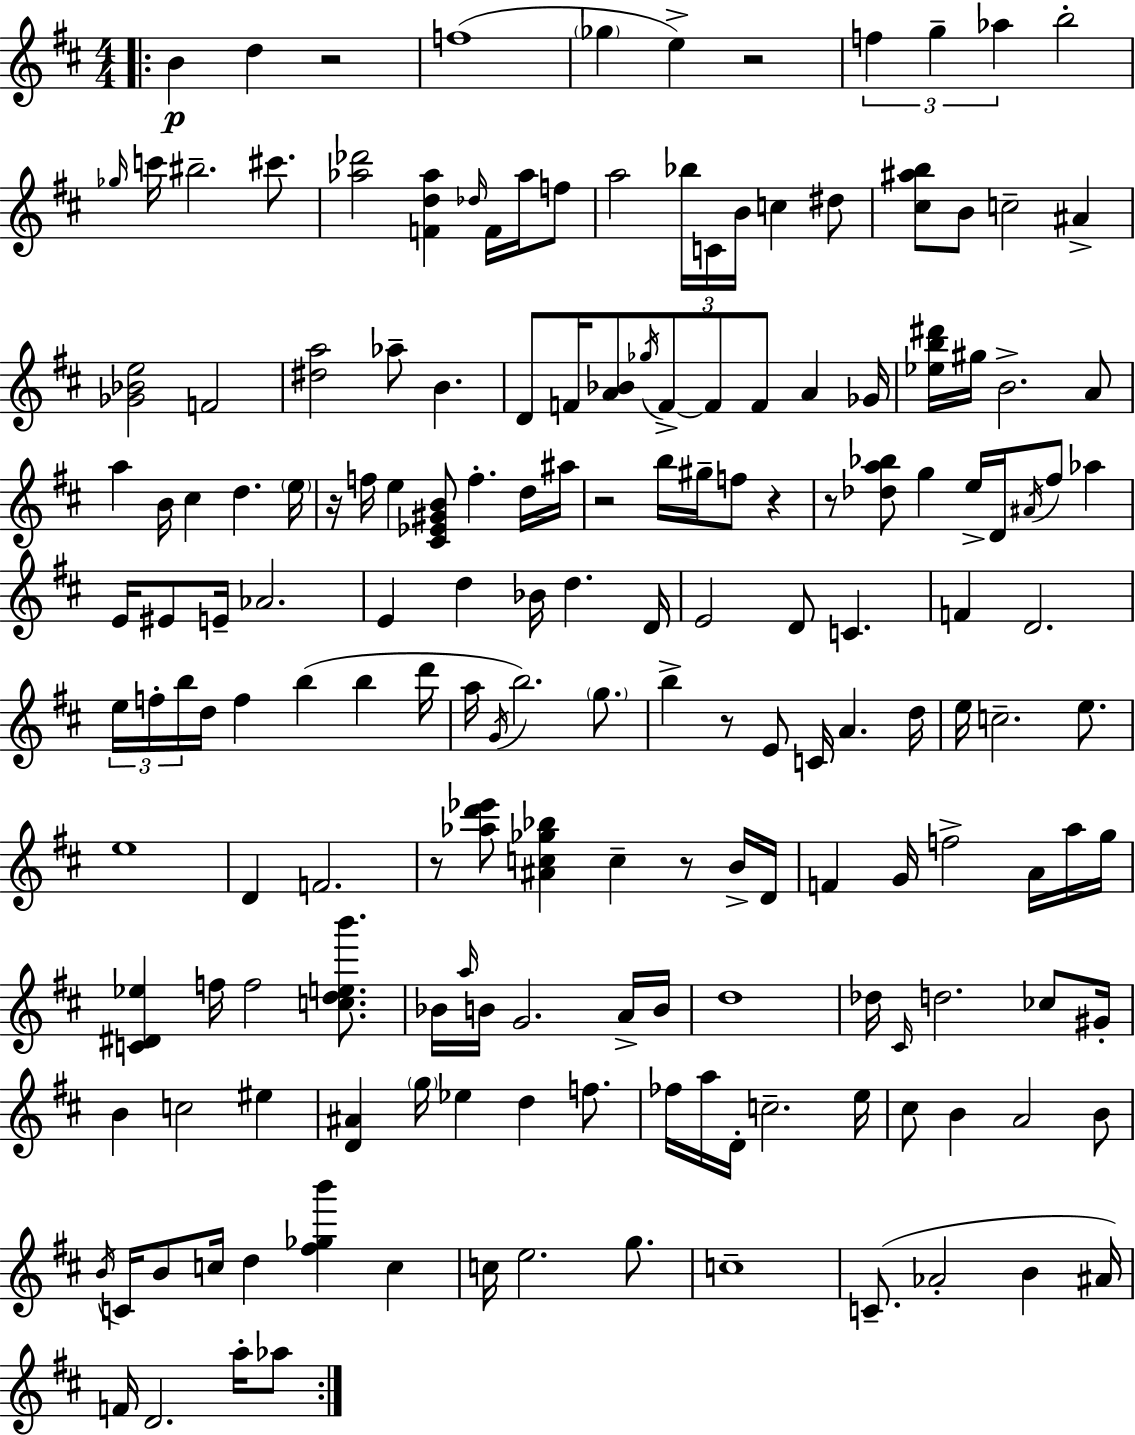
B4/q D5/q R/h F5/w Gb5/q E5/q R/h 3(F5/q G5/q Ab5/q) B5/h {Gb5/s} C6/s B#5/h. C#6/e. [Ab5,Db6]/h [F4,D5,Ab5]/q {Db5/s} F4/s Ab5/s F5/e A5/h 3(Bb5/s C4/s B4/s) C5/q D#5/e [C#5,A#5,B5]/e B4/e C5/h A#4/q [Gb4,Bb4,E5]/h F4/h [D#5,A5]/h Ab5/e B4/q. D4/e F4/s [A4,Bb4]/e {Gb5/s} F4/e F4/e F4/e A4/q Gb4/s [Eb5,B5,D#6]/s G#5/s B4/h. A4/e A5/q B4/s C#5/q D5/q. E5/s R/s F5/s E5/q [C#4,Eb4,G#4,B4]/e F5/q. D5/s A#5/s R/h B5/s G#5/s F5/e R/q R/e [Db5,A5,Bb5]/e G5/q E5/s D4/s {A#4/s} F#5/e Ab5/q E4/s E#4/e E4/s Ab4/h. E4/q D5/q Bb4/s D5/q. D4/s E4/h D4/e C4/q. F4/q D4/h. 3(E5/s F5/s B5/s) D5/s F5/q B5/q B5/q D6/s A5/s {G4/s} B5/h. G5/e. B5/q R/e E4/e C4/s A4/q. D5/s E5/s C5/h. E5/e. E5/w D4/q F4/h. R/e [Ab5,D6,Eb6]/e [A#4,C5,Gb5,Bb5]/q C5/q R/e B4/s D4/s F4/q G4/s F5/h A4/s A5/s G5/s [C4,D#4,Eb5]/q F5/s F5/h [C5,D5,E5,B6]/e. Bb4/s {A5/s} B4/s G4/h. A4/s B4/s D5/w Db5/s {C#4/s} D5/h. Cb5/e G#4/s B4/q C5/h E#5/q [D4,A#4]/q G5/s Eb5/q D5/q F5/e. Fb5/s A5/s D4/s C5/h. E5/s C#5/e B4/q A4/h B4/e {B4/s} C4/s B4/e C5/s D5/q [F#5,Gb5,B6]/q C5/q C5/s E5/h. G5/e. C5/w C4/e. Ab4/h B4/q A#4/s F4/s D4/h. A5/s Ab5/e